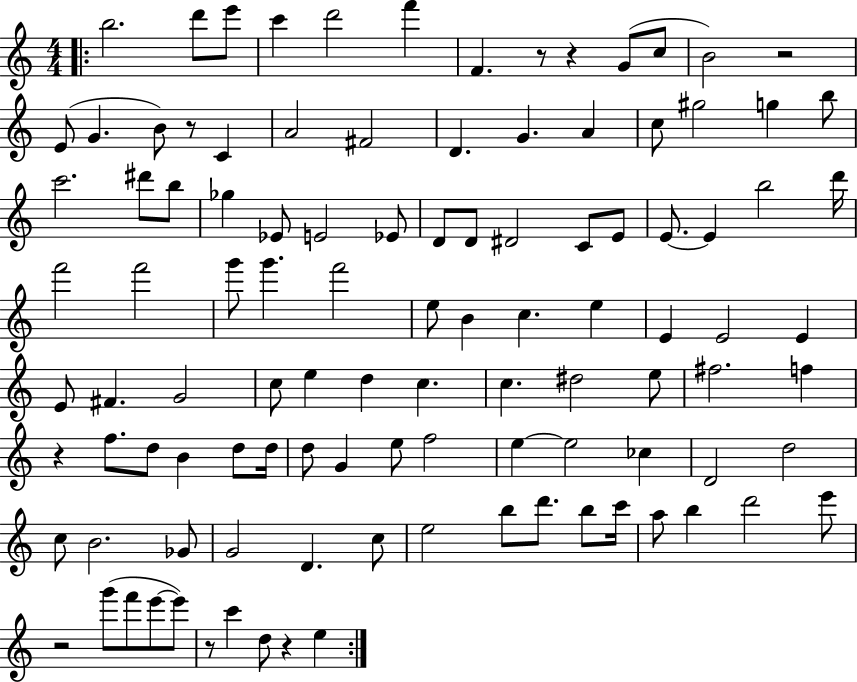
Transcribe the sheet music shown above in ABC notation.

X:1
T:
M:4/4
L:1/8
K:C
|: b6 d' e' | c'2 d'4 f'2 | F3 z z2 (G c | B4) z4 |
(E G3 B) z C2 | A4 ^F4 | D3 G3 A2 | c ^g4 =g2 b |
c'6 ^d' b | _g2 _E =E4 _E | D D ^D4 C E | E3/2- E2 b4 d'/2 |
f'4 f'4 | g' g'3 f'4 | e B2 c3 e2 | E2 E4 E2 |
E ^F3 G4 | c e2 d2 c3 | c3 ^d4 e | ^f6 =f2 |
z2 f3/2 d B2 d d/2 | d G2 e f4 | e2- e4 _c2 | D4 d4 |
c B6 _G | G4 D3 c | e4 b d'3/2 b c'/2 | a b2 d'4 e' |
z4 (g' f' e'- e') | z c'2 d z2 e2 :|